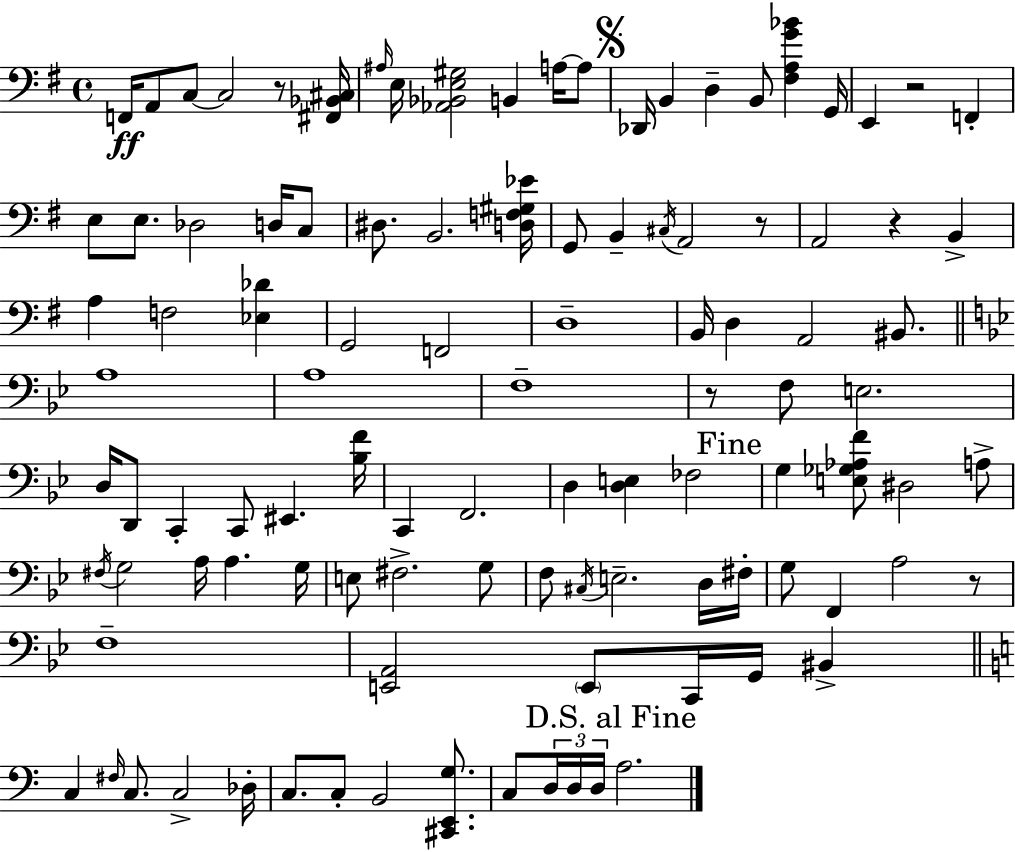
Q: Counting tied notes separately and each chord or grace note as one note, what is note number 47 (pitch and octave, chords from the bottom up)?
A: F3